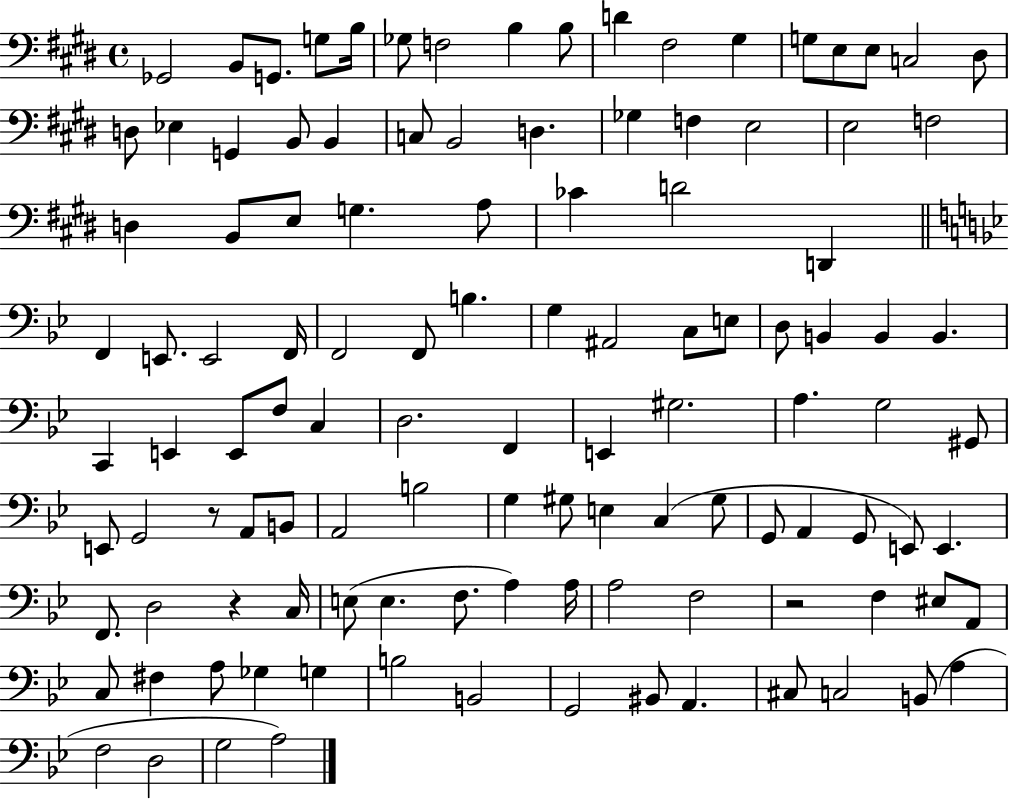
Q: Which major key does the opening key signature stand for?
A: E major